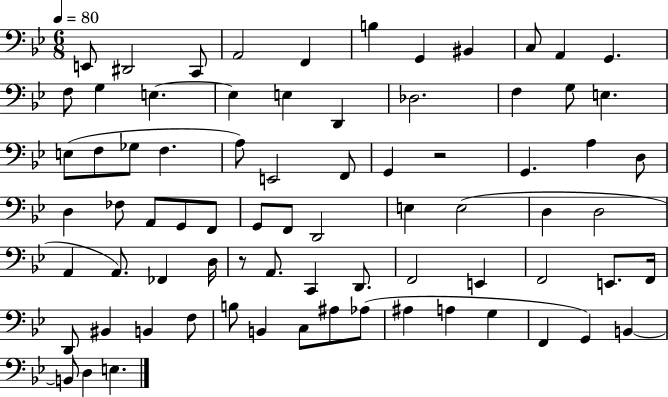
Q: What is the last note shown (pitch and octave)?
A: E3